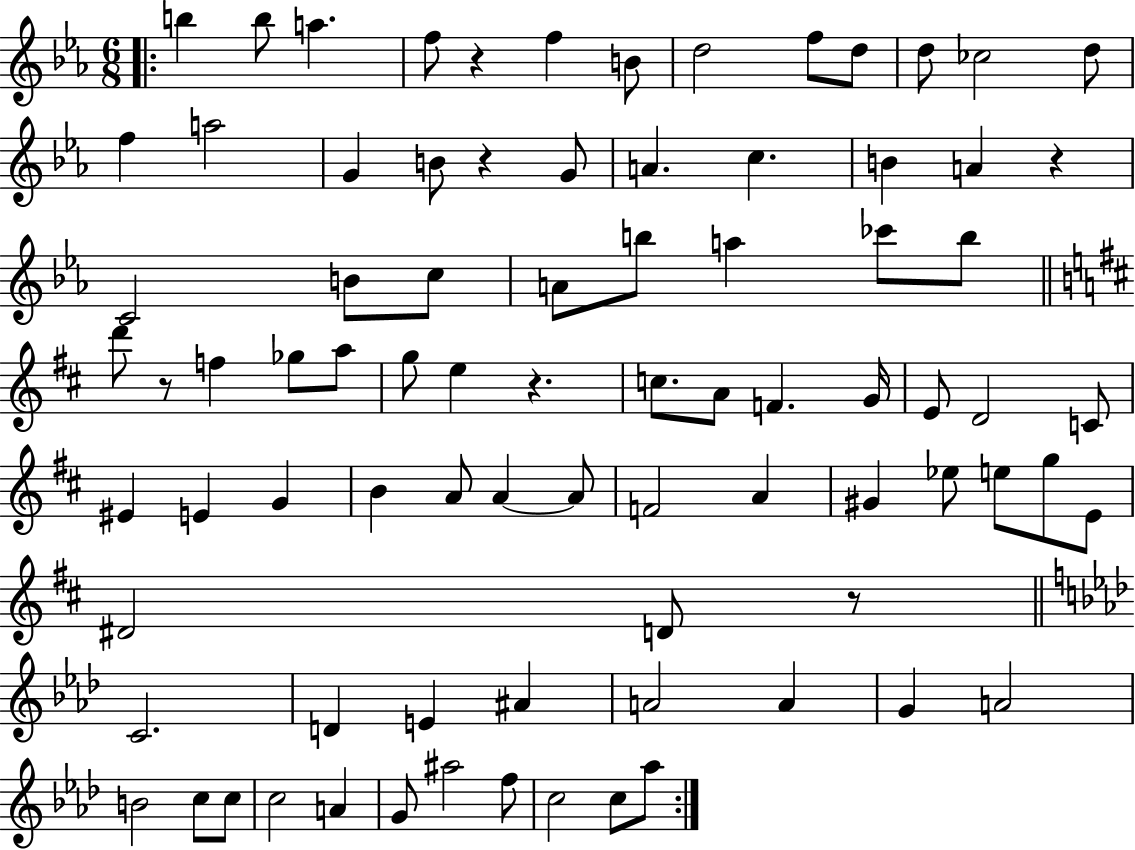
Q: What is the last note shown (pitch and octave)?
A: Ab5